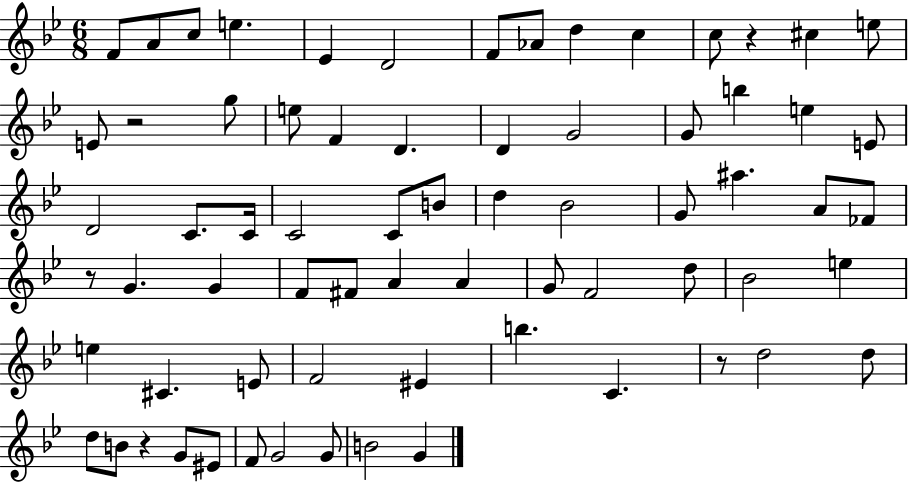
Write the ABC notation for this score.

X:1
T:
M:6/8
L:1/8
K:Bb
F A c =e3 | E2 D4 | F _A d2 c2 | c z2 ^c2 =e |
=E z4 g | =e F2 D3 | D2 G4 | G =b2 =e2 =E |
D4 C3/2 C/2 | C4 C =B | d2 B4 | G ^a3 =A _F |
z G3 G2 | F ^F A2 A2 | G F4 d | B4 =e2 |
=e2 ^C3 =E | F4 ^E2 | =b3 C3 | z d4 d |
d =B z2 G ^E | F G4 G | =B4 G2 |]